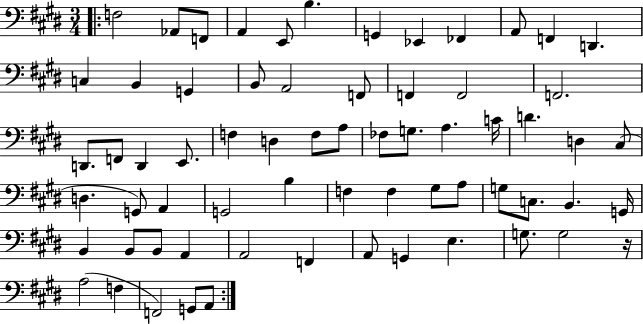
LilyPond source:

{
  \clef bass
  \numericTimeSignature
  \time 3/4
  \key e \major
  \repeat volta 2 { \bar ".|:" f2 aes,8 f,8 | a,4 e,8 b4. | g,4 ees,4 fes,4 | a,8 f,4 d,4. | \break c4 b,4 g,4 | b,8 a,2 f,8 | f,4 f,2 | f,2. | \break d,8. f,8 d,4 e,8. | f4 d4 f8 a8 | fes8 g8. a4. c'16 | d'4. d4 cis8( | \break d4. g,8) a,4 | g,2 b4 | f4 f4 gis8 a8 | g8 c8. b,4. g,16 | \break b,4 b,8 b,8 a,4 | a,2 f,4 | a,8 g,4 e4. | g8. g2 r16 | \break a2( f4 | f,2) g,8 a,8 | }
}